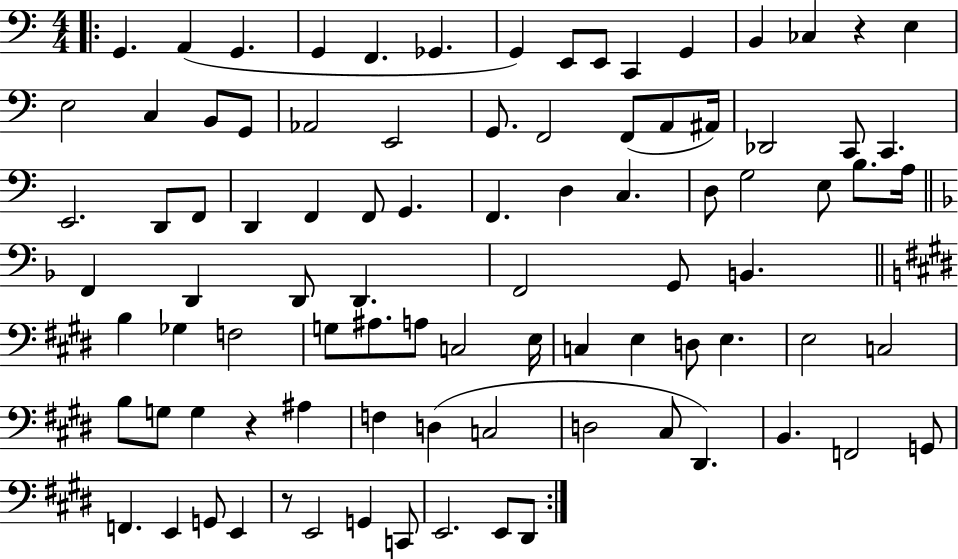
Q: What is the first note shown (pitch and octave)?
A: G2